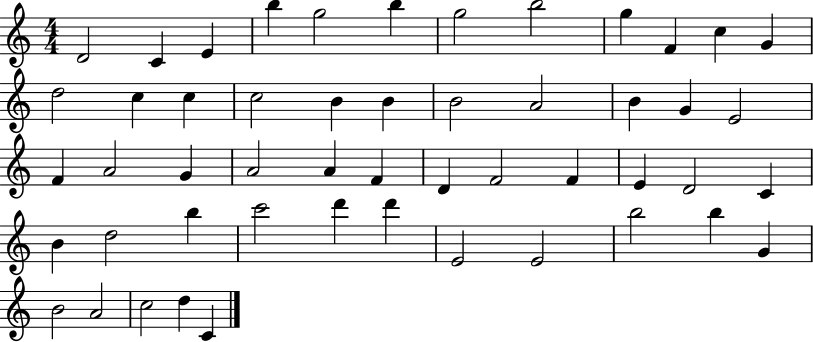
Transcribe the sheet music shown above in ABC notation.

X:1
T:
M:4/4
L:1/8
K:C
D4 C2 E2 | b2 g4 b2 | g4 b4 | g2 F2 c2 G2 |
d4 c2 c2 | c4 B2 B2 | B4 A4 | B2 G2 E4 |
F2 A4 G2 | A4 A2 F2 | D2 F4 F2 | E2 D4 C2 |
B2 d4 b2 | c'4 d'2 d'2 | E4 E4 | b4 b2 G2 |
B4 A4 | c4 d2 C2 |]